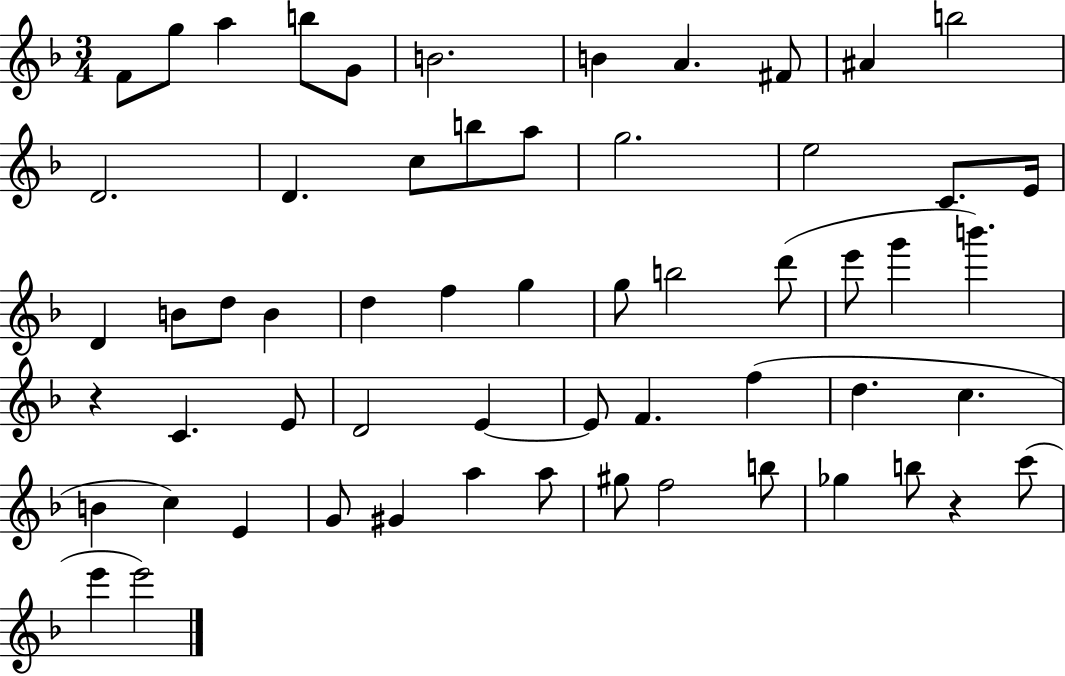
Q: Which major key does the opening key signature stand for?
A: F major